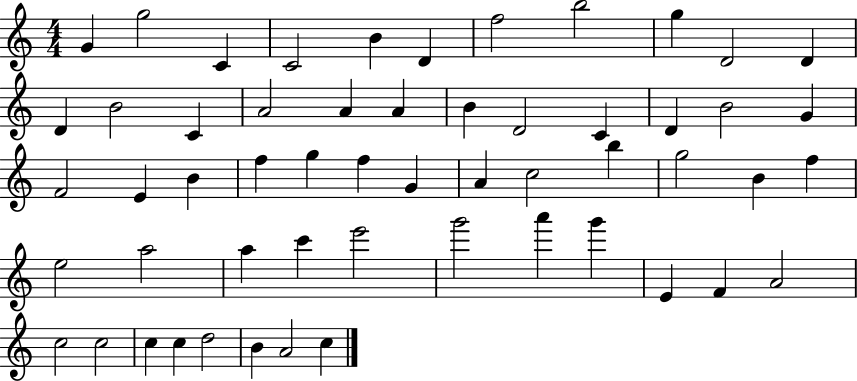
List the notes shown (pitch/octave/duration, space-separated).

G4/q G5/h C4/q C4/h B4/q D4/q F5/h B5/h G5/q D4/h D4/q D4/q B4/h C4/q A4/h A4/q A4/q B4/q D4/h C4/q D4/q B4/h G4/q F4/h E4/q B4/q F5/q G5/q F5/q G4/q A4/q C5/h B5/q G5/h B4/q F5/q E5/h A5/h A5/q C6/q E6/h G6/h A6/q G6/q E4/q F4/q A4/h C5/h C5/h C5/q C5/q D5/h B4/q A4/h C5/q